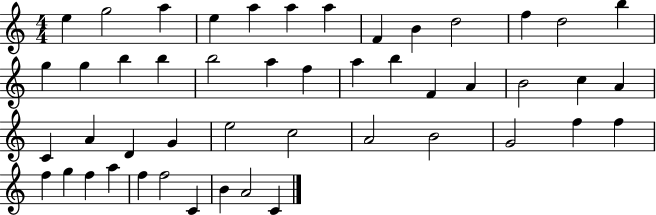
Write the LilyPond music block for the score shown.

{
  \clef treble
  \numericTimeSignature
  \time 4/4
  \key c \major
  e''4 g''2 a''4 | e''4 a''4 a''4 a''4 | f'4 b'4 d''2 | f''4 d''2 b''4 | \break g''4 g''4 b''4 b''4 | b''2 a''4 f''4 | a''4 b''4 f'4 a'4 | b'2 c''4 a'4 | \break c'4 a'4 d'4 g'4 | e''2 c''2 | a'2 b'2 | g'2 f''4 f''4 | \break f''4 g''4 f''4 a''4 | f''4 f''2 c'4 | b'4 a'2 c'4 | \bar "|."
}